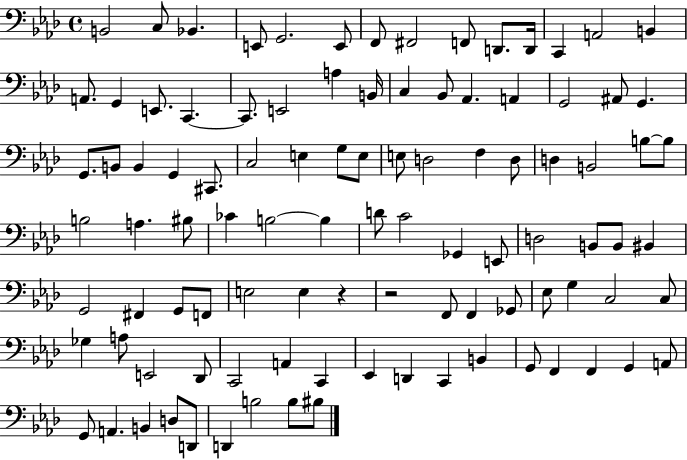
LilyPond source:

{
  \clef bass
  \time 4/4
  \defaultTimeSignature
  \key aes \major
  b,2 c8 bes,4. | e,8 g,2. e,8 | f,8 fis,2 f,8 d,8. d,16 | c,4 a,2 b,4 | \break a,8. g,4 e,8. c,4.~ | c,8. e,2 a4 b,16 | c4 bes,8 aes,4. a,4 | g,2 ais,8 g,4. | \break g,8. b,8 b,4 g,4 cis,8. | c2 e4 g8 e8 | e8 d2 f4 d8 | d4 b,2 b8~ b8 | \break b2 a4. bis8 | ces'4 b2~ b4 | d'8 c'2 ges,4 e,8 | d2 b,8 b,8 bis,4 | \break g,2 fis,4 g,8 f,8 | e2 e4 r4 | r2 f,8 f,4 ges,8 | ees8 g4 c2 c8 | \break ges4 a8 e,2 des,8 | c,2 a,4 c,4 | ees,4 d,4 c,4 b,4 | g,8 f,4 f,4 g,4 a,8 | \break g,8 a,4. b,4 d8 d,8 | d,4 b2 b8 bis8 | \bar "|."
}